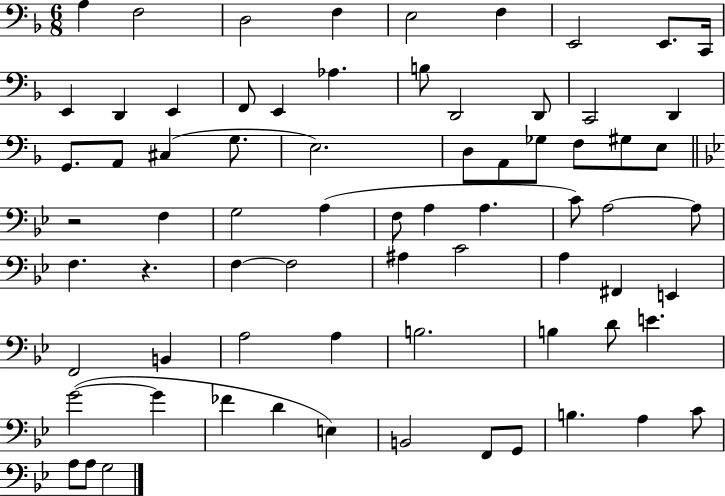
X:1
T:
M:6/8
L:1/8
K:F clef=bass
A,2 F,4 | D,4 F,2 | E,4 F,2 | E,,4 E,,3/2 C,,/2 |
E,,2 D,,2 E,,2 | F,, E,,2 _A,3 | =B, D,,4 D,, | C,,4 D,,2 |
G,,3/2 A,, (^C,2 G,3/2 | E,6) | D, A,, _G, F, ^G, E, ||
K:Bb clef=bass
z4 F,2 | G,4 (A,2 | F, A,2 A,3 | C) A,4- A, |
F,3 z3 | F,2- F,4 | ^A,2 C4 | A,2 ^F,,2 =E,,2 |
F,,4 =B,,2 | A,4 A,2 | =B,6 | =B,2 D =E3 |
(G4- G2 | _F2 D2 =E,2) | =B,,4 F,, G,, | =B,3 A,2 C |
A, A, G,4 |]